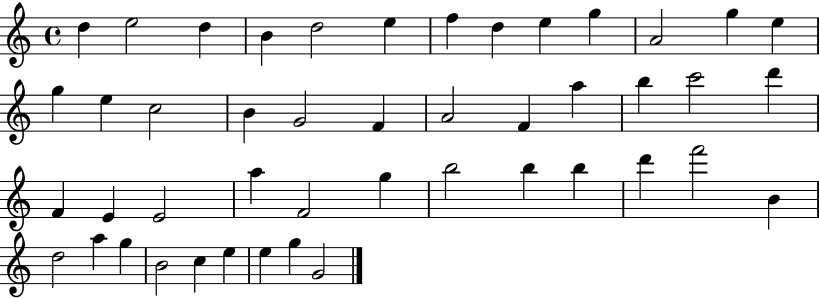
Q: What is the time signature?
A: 4/4